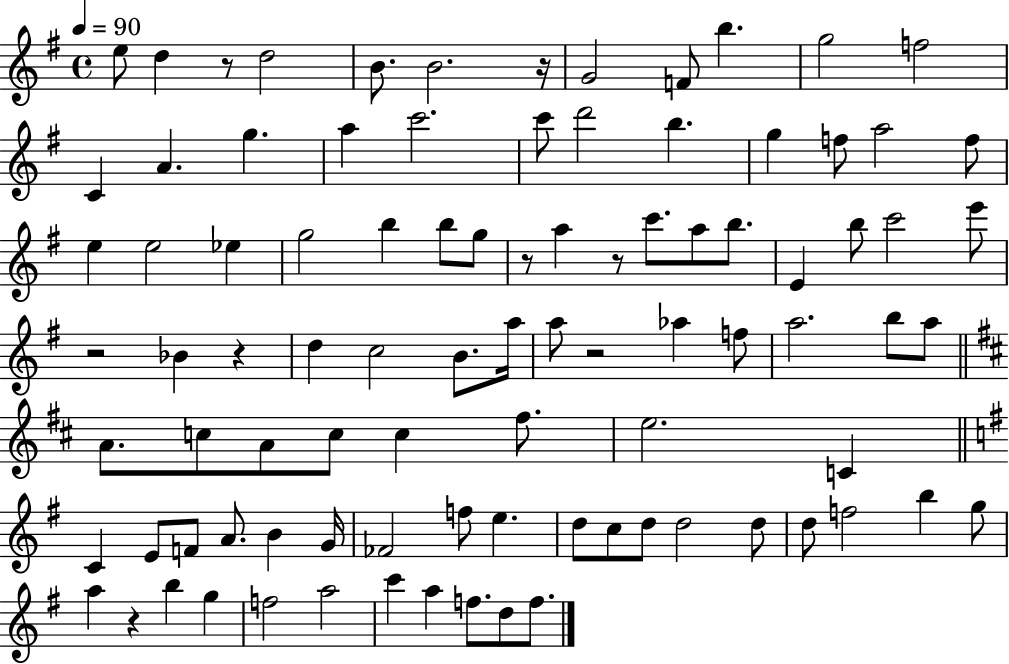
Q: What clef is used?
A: treble